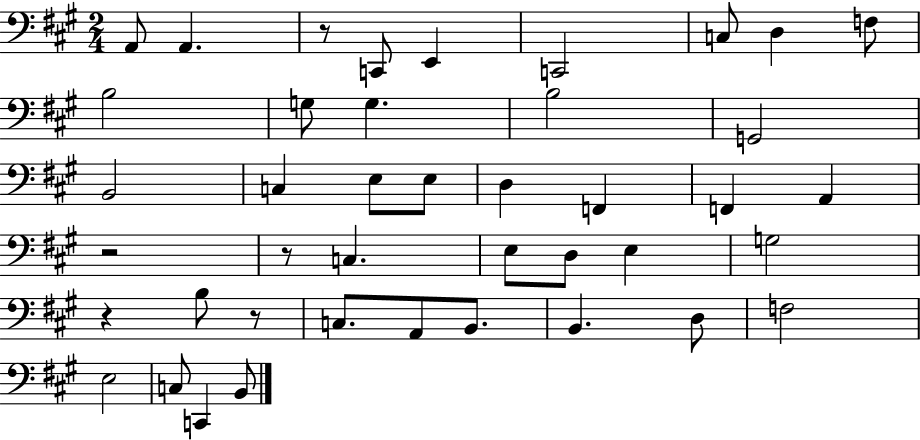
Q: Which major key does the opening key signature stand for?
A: A major